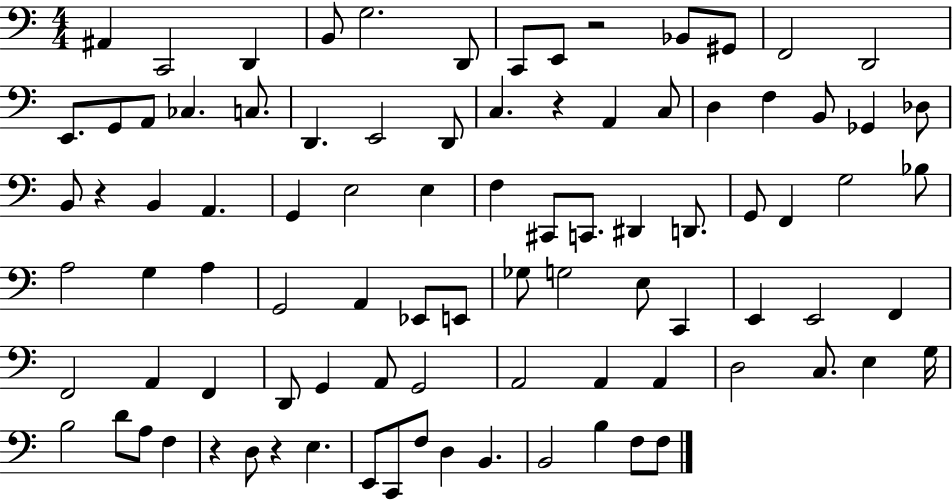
X:1
T:
M:4/4
L:1/8
K:C clef=bass
^A,,2 C,,4 D,,2 | B,, G,6 D,, | C,, E,, z4 _B,, ^G,, | F,,4 D,,4 |
E,,3/2 G,, A,, _C,3 =C,3/2 | D,,3 E,,4 D,, | C,3 z2 A,,2 C, | D,2 F,2 B,, _G,,2 _D, |
B,, z2 B,,2 A,,3 | G,,2 E,4 E,2 | F,2 ^C,, =C,,3/2 ^D,,2 =D,,3/2 | G,, F,,2 G,4 _B, |
A,4 G,2 A,2 | G,,4 A,,2 _E,, =E,, | _G, =G,4 E, C,,2 | E,,2 E,,4 F,,2 |
F,,4 A,,2 F,,2 | D,, G,,2 A,, G,,4 | A,,4 A,,2 A,,2 | D,4 C,3/2 E,2 G,/2 |
B,4 D A, F,2 | z2 D, z2 E,3 | E,, C,, F, D,2 B,,3 | B,,4 B,2 F, F, |]